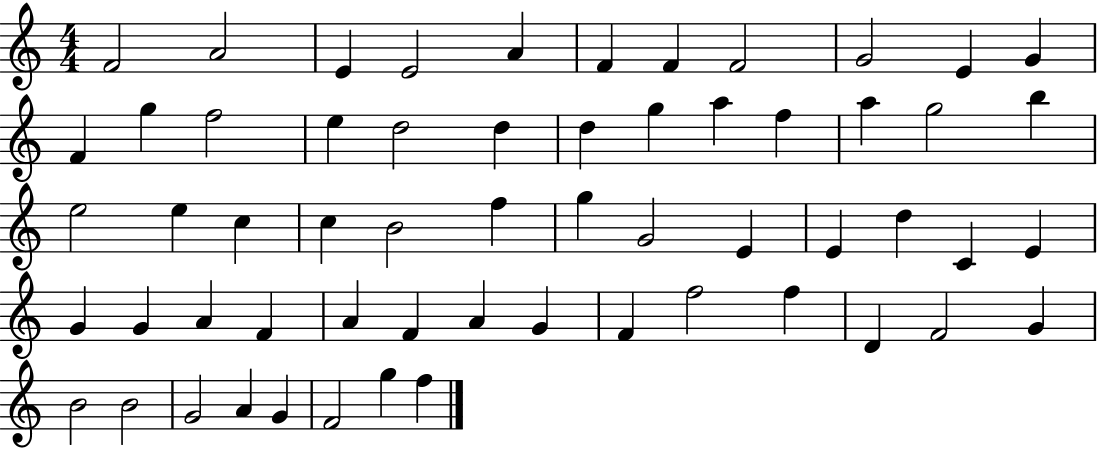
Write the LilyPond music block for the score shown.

{
  \clef treble
  \numericTimeSignature
  \time 4/4
  \key c \major
  f'2 a'2 | e'4 e'2 a'4 | f'4 f'4 f'2 | g'2 e'4 g'4 | \break f'4 g''4 f''2 | e''4 d''2 d''4 | d''4 g''4 a''4 f''4 | a''4 g''2 b''4 | \break e''2 e''4 c''4 | c''4 b'2 f''4 | g''4 g'2 e'4 | e'4 d''4 c'4 e'4 | \break g'4 g'4 a'4 f'4 | a'4 f'4 a'4 g'4 | f'4 f''2 f''4 | d'4 f'2 g'4 | \break b'2 b'2 | g'2 a'4 g'4 | f'2 g''4 f''4 | \bar "|."
}